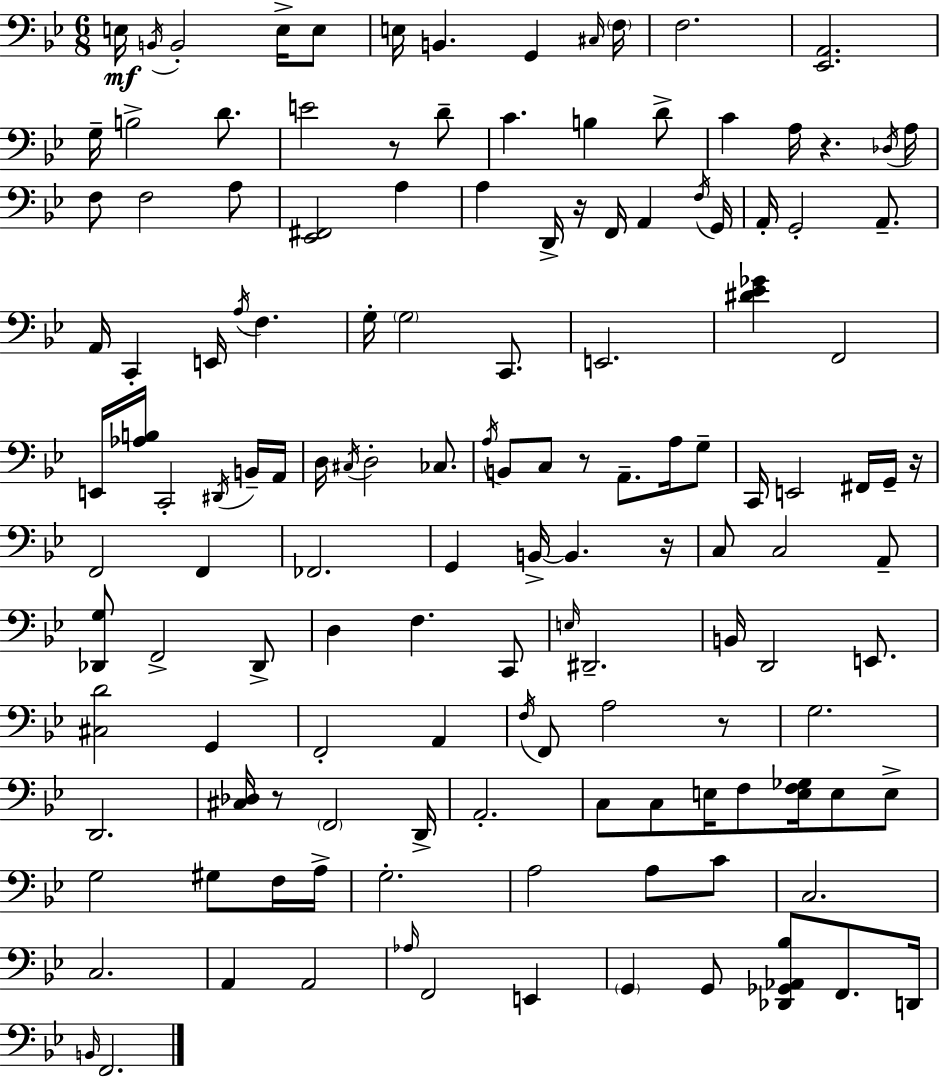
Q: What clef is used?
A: bass